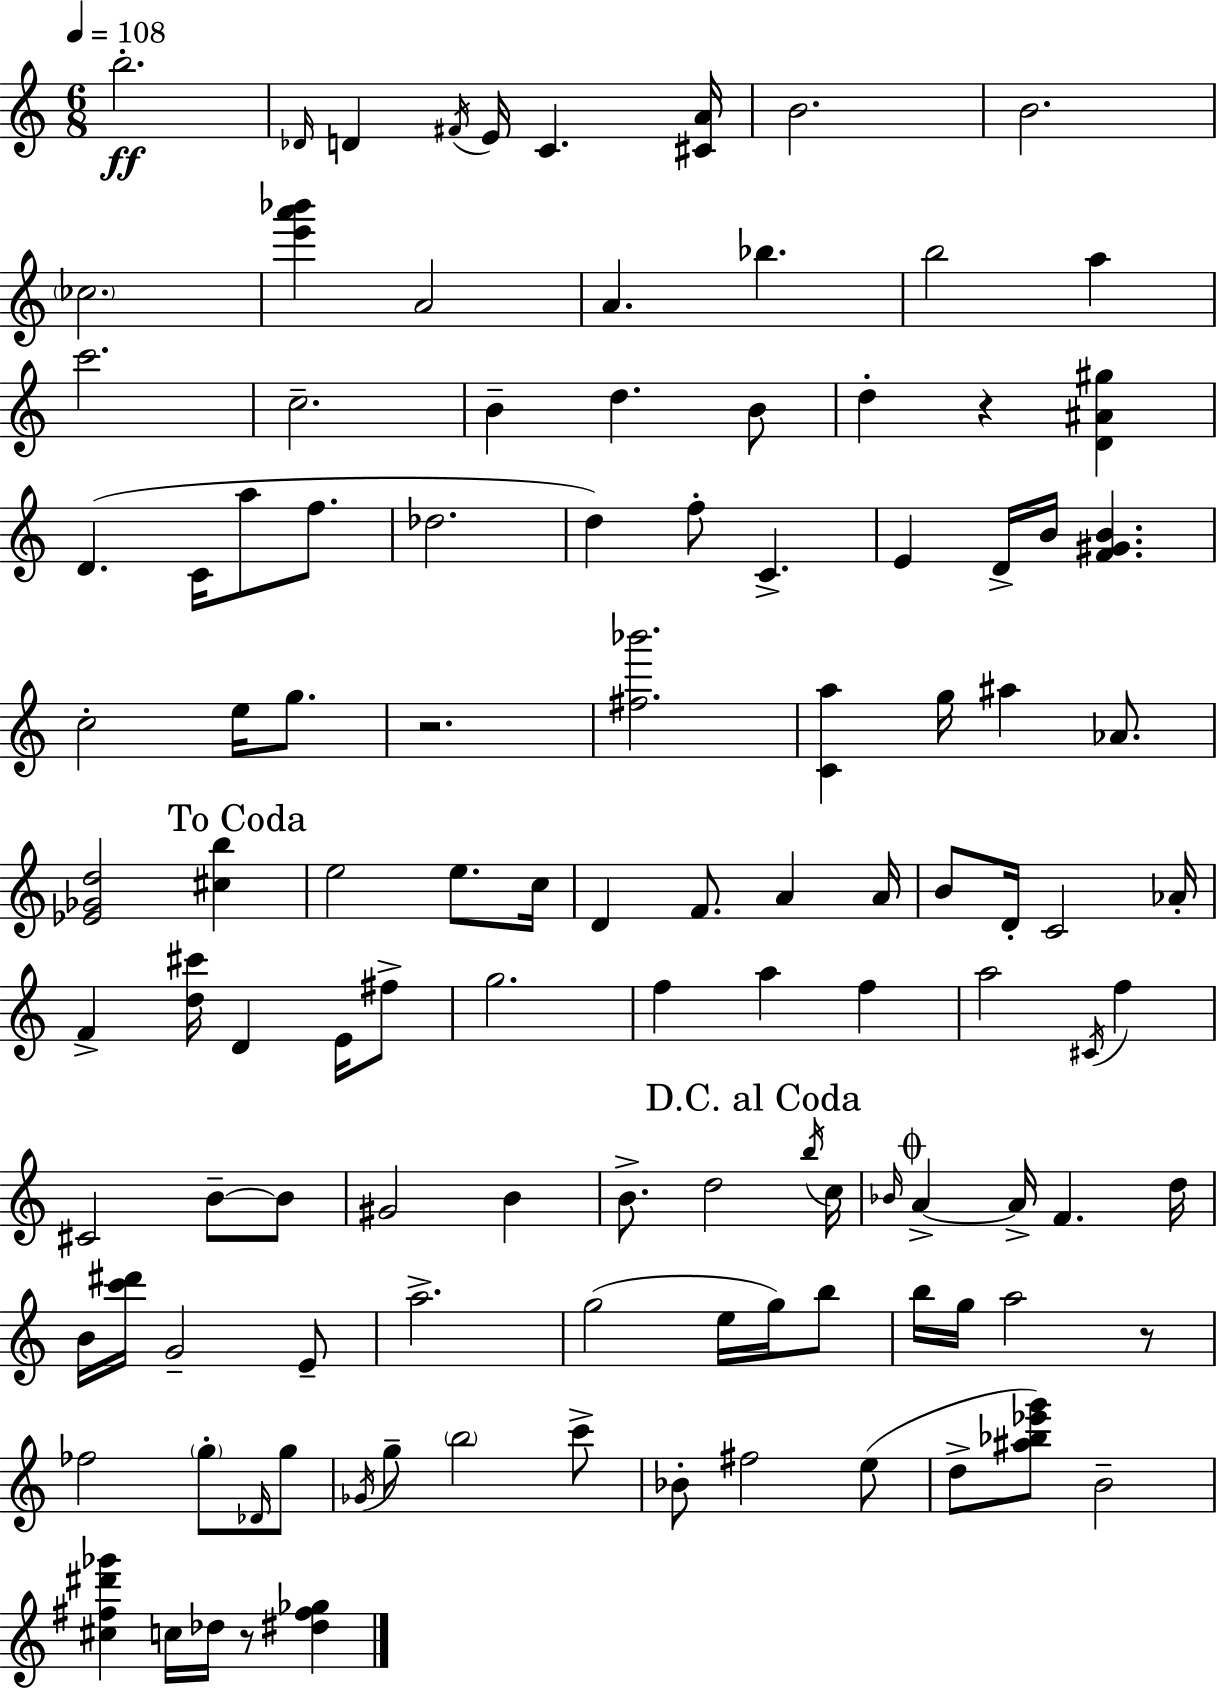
X:1
T:
M:6/8
L:1/8
Q:1/4=108
K:C
!ff!.b6 | {_D/2} =D2 {/^F/2} E/2 C3 [^CA]/2 | B6 | B6 |
_c6 | [e'a'_b']2 A4 | A3 _b3 | b4 a2 |
c'6 | !tenuto!c6 | !tenuto!B2 d3 B | .d2 z2 [D^A^g]2 |
(D3 C/2 a f3/2 | _d6 | d2) .f !accent!C3 | E2 !accent!D/2 B/2 [F^GB]3 |
.c4 e/2 g3/2 | z6 | [^f_b']6 | [Ca]2 g/2 ^a2 _A3/2 |
[_E_Gd]4 [^cb]2 "^To Coda"| e4 e3/2 c/2 | D2 F3/2 A2 A/2 | B .D/2 C4 ._A/2 |
!accent!F2 [d^c']/2 D2 E/2 !accent!^f | g6 | f2 a2 f2 | a4 {/^C/2} f2 |
^C4 !tenuto!B- B | ^G4 B2 | !accent!B3/2 d4 {/b/2} c/2 "^D.C. al Coda"| {_B/2} !coda!!accent!A2- !accent!A/2 F3 d/2 |
B/2 [c'^d']/2 !tenuto!G4 !tenuto!E | !accent!a6 | (g4 e/2 g/2) b | b/2 g/2 a4 z |
_f4 .g {_D/2} g | {/_G/2} !tenuto!=g b4 !accent!c' | ._B ^f4 (e | !accent!d [^a_b_e'g']) !tenuto!=B4 |
[^c^f^d'_g']2 =c/2 _d/2 z [^d^f_g]2 |]